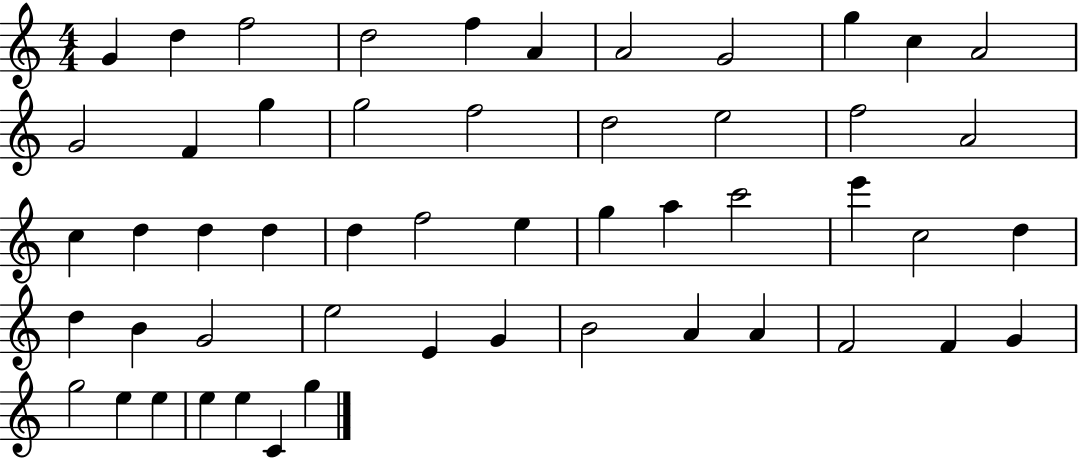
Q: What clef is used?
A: treble